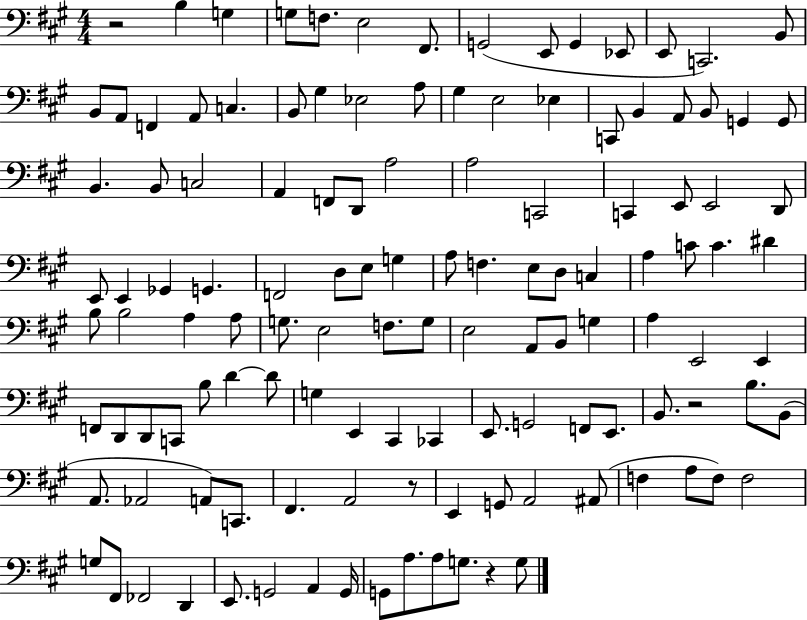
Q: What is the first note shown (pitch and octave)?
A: B3